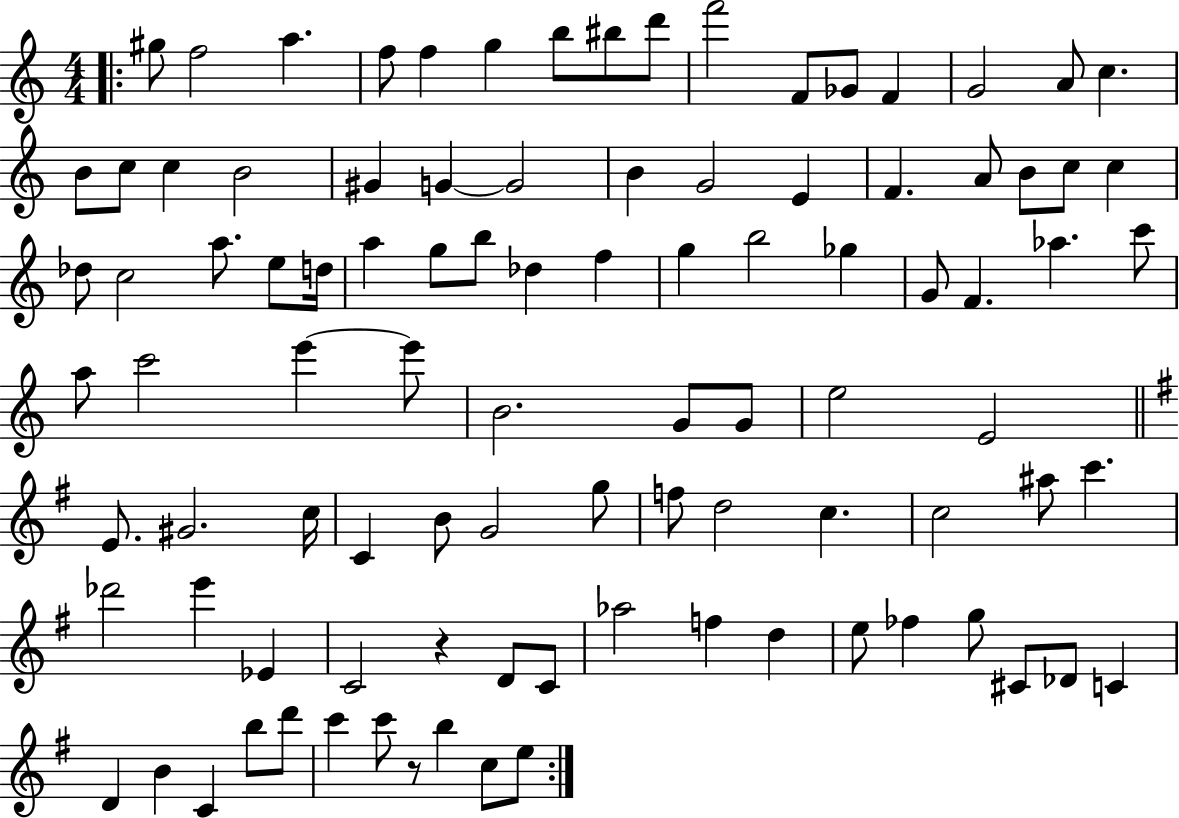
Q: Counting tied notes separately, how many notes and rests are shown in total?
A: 97